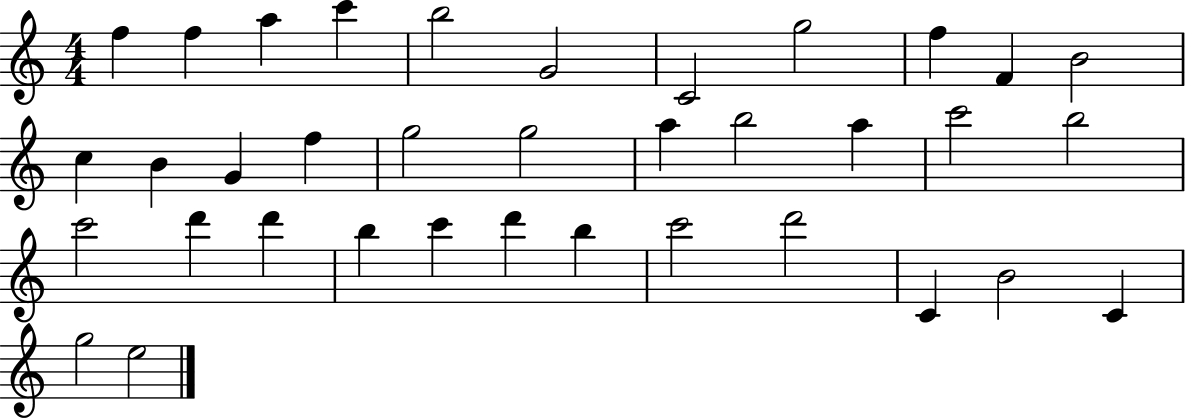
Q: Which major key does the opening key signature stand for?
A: C major